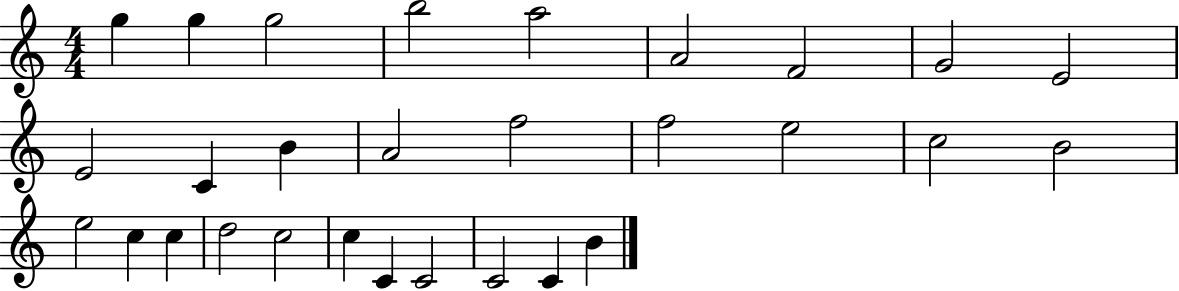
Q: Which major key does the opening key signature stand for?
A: C major